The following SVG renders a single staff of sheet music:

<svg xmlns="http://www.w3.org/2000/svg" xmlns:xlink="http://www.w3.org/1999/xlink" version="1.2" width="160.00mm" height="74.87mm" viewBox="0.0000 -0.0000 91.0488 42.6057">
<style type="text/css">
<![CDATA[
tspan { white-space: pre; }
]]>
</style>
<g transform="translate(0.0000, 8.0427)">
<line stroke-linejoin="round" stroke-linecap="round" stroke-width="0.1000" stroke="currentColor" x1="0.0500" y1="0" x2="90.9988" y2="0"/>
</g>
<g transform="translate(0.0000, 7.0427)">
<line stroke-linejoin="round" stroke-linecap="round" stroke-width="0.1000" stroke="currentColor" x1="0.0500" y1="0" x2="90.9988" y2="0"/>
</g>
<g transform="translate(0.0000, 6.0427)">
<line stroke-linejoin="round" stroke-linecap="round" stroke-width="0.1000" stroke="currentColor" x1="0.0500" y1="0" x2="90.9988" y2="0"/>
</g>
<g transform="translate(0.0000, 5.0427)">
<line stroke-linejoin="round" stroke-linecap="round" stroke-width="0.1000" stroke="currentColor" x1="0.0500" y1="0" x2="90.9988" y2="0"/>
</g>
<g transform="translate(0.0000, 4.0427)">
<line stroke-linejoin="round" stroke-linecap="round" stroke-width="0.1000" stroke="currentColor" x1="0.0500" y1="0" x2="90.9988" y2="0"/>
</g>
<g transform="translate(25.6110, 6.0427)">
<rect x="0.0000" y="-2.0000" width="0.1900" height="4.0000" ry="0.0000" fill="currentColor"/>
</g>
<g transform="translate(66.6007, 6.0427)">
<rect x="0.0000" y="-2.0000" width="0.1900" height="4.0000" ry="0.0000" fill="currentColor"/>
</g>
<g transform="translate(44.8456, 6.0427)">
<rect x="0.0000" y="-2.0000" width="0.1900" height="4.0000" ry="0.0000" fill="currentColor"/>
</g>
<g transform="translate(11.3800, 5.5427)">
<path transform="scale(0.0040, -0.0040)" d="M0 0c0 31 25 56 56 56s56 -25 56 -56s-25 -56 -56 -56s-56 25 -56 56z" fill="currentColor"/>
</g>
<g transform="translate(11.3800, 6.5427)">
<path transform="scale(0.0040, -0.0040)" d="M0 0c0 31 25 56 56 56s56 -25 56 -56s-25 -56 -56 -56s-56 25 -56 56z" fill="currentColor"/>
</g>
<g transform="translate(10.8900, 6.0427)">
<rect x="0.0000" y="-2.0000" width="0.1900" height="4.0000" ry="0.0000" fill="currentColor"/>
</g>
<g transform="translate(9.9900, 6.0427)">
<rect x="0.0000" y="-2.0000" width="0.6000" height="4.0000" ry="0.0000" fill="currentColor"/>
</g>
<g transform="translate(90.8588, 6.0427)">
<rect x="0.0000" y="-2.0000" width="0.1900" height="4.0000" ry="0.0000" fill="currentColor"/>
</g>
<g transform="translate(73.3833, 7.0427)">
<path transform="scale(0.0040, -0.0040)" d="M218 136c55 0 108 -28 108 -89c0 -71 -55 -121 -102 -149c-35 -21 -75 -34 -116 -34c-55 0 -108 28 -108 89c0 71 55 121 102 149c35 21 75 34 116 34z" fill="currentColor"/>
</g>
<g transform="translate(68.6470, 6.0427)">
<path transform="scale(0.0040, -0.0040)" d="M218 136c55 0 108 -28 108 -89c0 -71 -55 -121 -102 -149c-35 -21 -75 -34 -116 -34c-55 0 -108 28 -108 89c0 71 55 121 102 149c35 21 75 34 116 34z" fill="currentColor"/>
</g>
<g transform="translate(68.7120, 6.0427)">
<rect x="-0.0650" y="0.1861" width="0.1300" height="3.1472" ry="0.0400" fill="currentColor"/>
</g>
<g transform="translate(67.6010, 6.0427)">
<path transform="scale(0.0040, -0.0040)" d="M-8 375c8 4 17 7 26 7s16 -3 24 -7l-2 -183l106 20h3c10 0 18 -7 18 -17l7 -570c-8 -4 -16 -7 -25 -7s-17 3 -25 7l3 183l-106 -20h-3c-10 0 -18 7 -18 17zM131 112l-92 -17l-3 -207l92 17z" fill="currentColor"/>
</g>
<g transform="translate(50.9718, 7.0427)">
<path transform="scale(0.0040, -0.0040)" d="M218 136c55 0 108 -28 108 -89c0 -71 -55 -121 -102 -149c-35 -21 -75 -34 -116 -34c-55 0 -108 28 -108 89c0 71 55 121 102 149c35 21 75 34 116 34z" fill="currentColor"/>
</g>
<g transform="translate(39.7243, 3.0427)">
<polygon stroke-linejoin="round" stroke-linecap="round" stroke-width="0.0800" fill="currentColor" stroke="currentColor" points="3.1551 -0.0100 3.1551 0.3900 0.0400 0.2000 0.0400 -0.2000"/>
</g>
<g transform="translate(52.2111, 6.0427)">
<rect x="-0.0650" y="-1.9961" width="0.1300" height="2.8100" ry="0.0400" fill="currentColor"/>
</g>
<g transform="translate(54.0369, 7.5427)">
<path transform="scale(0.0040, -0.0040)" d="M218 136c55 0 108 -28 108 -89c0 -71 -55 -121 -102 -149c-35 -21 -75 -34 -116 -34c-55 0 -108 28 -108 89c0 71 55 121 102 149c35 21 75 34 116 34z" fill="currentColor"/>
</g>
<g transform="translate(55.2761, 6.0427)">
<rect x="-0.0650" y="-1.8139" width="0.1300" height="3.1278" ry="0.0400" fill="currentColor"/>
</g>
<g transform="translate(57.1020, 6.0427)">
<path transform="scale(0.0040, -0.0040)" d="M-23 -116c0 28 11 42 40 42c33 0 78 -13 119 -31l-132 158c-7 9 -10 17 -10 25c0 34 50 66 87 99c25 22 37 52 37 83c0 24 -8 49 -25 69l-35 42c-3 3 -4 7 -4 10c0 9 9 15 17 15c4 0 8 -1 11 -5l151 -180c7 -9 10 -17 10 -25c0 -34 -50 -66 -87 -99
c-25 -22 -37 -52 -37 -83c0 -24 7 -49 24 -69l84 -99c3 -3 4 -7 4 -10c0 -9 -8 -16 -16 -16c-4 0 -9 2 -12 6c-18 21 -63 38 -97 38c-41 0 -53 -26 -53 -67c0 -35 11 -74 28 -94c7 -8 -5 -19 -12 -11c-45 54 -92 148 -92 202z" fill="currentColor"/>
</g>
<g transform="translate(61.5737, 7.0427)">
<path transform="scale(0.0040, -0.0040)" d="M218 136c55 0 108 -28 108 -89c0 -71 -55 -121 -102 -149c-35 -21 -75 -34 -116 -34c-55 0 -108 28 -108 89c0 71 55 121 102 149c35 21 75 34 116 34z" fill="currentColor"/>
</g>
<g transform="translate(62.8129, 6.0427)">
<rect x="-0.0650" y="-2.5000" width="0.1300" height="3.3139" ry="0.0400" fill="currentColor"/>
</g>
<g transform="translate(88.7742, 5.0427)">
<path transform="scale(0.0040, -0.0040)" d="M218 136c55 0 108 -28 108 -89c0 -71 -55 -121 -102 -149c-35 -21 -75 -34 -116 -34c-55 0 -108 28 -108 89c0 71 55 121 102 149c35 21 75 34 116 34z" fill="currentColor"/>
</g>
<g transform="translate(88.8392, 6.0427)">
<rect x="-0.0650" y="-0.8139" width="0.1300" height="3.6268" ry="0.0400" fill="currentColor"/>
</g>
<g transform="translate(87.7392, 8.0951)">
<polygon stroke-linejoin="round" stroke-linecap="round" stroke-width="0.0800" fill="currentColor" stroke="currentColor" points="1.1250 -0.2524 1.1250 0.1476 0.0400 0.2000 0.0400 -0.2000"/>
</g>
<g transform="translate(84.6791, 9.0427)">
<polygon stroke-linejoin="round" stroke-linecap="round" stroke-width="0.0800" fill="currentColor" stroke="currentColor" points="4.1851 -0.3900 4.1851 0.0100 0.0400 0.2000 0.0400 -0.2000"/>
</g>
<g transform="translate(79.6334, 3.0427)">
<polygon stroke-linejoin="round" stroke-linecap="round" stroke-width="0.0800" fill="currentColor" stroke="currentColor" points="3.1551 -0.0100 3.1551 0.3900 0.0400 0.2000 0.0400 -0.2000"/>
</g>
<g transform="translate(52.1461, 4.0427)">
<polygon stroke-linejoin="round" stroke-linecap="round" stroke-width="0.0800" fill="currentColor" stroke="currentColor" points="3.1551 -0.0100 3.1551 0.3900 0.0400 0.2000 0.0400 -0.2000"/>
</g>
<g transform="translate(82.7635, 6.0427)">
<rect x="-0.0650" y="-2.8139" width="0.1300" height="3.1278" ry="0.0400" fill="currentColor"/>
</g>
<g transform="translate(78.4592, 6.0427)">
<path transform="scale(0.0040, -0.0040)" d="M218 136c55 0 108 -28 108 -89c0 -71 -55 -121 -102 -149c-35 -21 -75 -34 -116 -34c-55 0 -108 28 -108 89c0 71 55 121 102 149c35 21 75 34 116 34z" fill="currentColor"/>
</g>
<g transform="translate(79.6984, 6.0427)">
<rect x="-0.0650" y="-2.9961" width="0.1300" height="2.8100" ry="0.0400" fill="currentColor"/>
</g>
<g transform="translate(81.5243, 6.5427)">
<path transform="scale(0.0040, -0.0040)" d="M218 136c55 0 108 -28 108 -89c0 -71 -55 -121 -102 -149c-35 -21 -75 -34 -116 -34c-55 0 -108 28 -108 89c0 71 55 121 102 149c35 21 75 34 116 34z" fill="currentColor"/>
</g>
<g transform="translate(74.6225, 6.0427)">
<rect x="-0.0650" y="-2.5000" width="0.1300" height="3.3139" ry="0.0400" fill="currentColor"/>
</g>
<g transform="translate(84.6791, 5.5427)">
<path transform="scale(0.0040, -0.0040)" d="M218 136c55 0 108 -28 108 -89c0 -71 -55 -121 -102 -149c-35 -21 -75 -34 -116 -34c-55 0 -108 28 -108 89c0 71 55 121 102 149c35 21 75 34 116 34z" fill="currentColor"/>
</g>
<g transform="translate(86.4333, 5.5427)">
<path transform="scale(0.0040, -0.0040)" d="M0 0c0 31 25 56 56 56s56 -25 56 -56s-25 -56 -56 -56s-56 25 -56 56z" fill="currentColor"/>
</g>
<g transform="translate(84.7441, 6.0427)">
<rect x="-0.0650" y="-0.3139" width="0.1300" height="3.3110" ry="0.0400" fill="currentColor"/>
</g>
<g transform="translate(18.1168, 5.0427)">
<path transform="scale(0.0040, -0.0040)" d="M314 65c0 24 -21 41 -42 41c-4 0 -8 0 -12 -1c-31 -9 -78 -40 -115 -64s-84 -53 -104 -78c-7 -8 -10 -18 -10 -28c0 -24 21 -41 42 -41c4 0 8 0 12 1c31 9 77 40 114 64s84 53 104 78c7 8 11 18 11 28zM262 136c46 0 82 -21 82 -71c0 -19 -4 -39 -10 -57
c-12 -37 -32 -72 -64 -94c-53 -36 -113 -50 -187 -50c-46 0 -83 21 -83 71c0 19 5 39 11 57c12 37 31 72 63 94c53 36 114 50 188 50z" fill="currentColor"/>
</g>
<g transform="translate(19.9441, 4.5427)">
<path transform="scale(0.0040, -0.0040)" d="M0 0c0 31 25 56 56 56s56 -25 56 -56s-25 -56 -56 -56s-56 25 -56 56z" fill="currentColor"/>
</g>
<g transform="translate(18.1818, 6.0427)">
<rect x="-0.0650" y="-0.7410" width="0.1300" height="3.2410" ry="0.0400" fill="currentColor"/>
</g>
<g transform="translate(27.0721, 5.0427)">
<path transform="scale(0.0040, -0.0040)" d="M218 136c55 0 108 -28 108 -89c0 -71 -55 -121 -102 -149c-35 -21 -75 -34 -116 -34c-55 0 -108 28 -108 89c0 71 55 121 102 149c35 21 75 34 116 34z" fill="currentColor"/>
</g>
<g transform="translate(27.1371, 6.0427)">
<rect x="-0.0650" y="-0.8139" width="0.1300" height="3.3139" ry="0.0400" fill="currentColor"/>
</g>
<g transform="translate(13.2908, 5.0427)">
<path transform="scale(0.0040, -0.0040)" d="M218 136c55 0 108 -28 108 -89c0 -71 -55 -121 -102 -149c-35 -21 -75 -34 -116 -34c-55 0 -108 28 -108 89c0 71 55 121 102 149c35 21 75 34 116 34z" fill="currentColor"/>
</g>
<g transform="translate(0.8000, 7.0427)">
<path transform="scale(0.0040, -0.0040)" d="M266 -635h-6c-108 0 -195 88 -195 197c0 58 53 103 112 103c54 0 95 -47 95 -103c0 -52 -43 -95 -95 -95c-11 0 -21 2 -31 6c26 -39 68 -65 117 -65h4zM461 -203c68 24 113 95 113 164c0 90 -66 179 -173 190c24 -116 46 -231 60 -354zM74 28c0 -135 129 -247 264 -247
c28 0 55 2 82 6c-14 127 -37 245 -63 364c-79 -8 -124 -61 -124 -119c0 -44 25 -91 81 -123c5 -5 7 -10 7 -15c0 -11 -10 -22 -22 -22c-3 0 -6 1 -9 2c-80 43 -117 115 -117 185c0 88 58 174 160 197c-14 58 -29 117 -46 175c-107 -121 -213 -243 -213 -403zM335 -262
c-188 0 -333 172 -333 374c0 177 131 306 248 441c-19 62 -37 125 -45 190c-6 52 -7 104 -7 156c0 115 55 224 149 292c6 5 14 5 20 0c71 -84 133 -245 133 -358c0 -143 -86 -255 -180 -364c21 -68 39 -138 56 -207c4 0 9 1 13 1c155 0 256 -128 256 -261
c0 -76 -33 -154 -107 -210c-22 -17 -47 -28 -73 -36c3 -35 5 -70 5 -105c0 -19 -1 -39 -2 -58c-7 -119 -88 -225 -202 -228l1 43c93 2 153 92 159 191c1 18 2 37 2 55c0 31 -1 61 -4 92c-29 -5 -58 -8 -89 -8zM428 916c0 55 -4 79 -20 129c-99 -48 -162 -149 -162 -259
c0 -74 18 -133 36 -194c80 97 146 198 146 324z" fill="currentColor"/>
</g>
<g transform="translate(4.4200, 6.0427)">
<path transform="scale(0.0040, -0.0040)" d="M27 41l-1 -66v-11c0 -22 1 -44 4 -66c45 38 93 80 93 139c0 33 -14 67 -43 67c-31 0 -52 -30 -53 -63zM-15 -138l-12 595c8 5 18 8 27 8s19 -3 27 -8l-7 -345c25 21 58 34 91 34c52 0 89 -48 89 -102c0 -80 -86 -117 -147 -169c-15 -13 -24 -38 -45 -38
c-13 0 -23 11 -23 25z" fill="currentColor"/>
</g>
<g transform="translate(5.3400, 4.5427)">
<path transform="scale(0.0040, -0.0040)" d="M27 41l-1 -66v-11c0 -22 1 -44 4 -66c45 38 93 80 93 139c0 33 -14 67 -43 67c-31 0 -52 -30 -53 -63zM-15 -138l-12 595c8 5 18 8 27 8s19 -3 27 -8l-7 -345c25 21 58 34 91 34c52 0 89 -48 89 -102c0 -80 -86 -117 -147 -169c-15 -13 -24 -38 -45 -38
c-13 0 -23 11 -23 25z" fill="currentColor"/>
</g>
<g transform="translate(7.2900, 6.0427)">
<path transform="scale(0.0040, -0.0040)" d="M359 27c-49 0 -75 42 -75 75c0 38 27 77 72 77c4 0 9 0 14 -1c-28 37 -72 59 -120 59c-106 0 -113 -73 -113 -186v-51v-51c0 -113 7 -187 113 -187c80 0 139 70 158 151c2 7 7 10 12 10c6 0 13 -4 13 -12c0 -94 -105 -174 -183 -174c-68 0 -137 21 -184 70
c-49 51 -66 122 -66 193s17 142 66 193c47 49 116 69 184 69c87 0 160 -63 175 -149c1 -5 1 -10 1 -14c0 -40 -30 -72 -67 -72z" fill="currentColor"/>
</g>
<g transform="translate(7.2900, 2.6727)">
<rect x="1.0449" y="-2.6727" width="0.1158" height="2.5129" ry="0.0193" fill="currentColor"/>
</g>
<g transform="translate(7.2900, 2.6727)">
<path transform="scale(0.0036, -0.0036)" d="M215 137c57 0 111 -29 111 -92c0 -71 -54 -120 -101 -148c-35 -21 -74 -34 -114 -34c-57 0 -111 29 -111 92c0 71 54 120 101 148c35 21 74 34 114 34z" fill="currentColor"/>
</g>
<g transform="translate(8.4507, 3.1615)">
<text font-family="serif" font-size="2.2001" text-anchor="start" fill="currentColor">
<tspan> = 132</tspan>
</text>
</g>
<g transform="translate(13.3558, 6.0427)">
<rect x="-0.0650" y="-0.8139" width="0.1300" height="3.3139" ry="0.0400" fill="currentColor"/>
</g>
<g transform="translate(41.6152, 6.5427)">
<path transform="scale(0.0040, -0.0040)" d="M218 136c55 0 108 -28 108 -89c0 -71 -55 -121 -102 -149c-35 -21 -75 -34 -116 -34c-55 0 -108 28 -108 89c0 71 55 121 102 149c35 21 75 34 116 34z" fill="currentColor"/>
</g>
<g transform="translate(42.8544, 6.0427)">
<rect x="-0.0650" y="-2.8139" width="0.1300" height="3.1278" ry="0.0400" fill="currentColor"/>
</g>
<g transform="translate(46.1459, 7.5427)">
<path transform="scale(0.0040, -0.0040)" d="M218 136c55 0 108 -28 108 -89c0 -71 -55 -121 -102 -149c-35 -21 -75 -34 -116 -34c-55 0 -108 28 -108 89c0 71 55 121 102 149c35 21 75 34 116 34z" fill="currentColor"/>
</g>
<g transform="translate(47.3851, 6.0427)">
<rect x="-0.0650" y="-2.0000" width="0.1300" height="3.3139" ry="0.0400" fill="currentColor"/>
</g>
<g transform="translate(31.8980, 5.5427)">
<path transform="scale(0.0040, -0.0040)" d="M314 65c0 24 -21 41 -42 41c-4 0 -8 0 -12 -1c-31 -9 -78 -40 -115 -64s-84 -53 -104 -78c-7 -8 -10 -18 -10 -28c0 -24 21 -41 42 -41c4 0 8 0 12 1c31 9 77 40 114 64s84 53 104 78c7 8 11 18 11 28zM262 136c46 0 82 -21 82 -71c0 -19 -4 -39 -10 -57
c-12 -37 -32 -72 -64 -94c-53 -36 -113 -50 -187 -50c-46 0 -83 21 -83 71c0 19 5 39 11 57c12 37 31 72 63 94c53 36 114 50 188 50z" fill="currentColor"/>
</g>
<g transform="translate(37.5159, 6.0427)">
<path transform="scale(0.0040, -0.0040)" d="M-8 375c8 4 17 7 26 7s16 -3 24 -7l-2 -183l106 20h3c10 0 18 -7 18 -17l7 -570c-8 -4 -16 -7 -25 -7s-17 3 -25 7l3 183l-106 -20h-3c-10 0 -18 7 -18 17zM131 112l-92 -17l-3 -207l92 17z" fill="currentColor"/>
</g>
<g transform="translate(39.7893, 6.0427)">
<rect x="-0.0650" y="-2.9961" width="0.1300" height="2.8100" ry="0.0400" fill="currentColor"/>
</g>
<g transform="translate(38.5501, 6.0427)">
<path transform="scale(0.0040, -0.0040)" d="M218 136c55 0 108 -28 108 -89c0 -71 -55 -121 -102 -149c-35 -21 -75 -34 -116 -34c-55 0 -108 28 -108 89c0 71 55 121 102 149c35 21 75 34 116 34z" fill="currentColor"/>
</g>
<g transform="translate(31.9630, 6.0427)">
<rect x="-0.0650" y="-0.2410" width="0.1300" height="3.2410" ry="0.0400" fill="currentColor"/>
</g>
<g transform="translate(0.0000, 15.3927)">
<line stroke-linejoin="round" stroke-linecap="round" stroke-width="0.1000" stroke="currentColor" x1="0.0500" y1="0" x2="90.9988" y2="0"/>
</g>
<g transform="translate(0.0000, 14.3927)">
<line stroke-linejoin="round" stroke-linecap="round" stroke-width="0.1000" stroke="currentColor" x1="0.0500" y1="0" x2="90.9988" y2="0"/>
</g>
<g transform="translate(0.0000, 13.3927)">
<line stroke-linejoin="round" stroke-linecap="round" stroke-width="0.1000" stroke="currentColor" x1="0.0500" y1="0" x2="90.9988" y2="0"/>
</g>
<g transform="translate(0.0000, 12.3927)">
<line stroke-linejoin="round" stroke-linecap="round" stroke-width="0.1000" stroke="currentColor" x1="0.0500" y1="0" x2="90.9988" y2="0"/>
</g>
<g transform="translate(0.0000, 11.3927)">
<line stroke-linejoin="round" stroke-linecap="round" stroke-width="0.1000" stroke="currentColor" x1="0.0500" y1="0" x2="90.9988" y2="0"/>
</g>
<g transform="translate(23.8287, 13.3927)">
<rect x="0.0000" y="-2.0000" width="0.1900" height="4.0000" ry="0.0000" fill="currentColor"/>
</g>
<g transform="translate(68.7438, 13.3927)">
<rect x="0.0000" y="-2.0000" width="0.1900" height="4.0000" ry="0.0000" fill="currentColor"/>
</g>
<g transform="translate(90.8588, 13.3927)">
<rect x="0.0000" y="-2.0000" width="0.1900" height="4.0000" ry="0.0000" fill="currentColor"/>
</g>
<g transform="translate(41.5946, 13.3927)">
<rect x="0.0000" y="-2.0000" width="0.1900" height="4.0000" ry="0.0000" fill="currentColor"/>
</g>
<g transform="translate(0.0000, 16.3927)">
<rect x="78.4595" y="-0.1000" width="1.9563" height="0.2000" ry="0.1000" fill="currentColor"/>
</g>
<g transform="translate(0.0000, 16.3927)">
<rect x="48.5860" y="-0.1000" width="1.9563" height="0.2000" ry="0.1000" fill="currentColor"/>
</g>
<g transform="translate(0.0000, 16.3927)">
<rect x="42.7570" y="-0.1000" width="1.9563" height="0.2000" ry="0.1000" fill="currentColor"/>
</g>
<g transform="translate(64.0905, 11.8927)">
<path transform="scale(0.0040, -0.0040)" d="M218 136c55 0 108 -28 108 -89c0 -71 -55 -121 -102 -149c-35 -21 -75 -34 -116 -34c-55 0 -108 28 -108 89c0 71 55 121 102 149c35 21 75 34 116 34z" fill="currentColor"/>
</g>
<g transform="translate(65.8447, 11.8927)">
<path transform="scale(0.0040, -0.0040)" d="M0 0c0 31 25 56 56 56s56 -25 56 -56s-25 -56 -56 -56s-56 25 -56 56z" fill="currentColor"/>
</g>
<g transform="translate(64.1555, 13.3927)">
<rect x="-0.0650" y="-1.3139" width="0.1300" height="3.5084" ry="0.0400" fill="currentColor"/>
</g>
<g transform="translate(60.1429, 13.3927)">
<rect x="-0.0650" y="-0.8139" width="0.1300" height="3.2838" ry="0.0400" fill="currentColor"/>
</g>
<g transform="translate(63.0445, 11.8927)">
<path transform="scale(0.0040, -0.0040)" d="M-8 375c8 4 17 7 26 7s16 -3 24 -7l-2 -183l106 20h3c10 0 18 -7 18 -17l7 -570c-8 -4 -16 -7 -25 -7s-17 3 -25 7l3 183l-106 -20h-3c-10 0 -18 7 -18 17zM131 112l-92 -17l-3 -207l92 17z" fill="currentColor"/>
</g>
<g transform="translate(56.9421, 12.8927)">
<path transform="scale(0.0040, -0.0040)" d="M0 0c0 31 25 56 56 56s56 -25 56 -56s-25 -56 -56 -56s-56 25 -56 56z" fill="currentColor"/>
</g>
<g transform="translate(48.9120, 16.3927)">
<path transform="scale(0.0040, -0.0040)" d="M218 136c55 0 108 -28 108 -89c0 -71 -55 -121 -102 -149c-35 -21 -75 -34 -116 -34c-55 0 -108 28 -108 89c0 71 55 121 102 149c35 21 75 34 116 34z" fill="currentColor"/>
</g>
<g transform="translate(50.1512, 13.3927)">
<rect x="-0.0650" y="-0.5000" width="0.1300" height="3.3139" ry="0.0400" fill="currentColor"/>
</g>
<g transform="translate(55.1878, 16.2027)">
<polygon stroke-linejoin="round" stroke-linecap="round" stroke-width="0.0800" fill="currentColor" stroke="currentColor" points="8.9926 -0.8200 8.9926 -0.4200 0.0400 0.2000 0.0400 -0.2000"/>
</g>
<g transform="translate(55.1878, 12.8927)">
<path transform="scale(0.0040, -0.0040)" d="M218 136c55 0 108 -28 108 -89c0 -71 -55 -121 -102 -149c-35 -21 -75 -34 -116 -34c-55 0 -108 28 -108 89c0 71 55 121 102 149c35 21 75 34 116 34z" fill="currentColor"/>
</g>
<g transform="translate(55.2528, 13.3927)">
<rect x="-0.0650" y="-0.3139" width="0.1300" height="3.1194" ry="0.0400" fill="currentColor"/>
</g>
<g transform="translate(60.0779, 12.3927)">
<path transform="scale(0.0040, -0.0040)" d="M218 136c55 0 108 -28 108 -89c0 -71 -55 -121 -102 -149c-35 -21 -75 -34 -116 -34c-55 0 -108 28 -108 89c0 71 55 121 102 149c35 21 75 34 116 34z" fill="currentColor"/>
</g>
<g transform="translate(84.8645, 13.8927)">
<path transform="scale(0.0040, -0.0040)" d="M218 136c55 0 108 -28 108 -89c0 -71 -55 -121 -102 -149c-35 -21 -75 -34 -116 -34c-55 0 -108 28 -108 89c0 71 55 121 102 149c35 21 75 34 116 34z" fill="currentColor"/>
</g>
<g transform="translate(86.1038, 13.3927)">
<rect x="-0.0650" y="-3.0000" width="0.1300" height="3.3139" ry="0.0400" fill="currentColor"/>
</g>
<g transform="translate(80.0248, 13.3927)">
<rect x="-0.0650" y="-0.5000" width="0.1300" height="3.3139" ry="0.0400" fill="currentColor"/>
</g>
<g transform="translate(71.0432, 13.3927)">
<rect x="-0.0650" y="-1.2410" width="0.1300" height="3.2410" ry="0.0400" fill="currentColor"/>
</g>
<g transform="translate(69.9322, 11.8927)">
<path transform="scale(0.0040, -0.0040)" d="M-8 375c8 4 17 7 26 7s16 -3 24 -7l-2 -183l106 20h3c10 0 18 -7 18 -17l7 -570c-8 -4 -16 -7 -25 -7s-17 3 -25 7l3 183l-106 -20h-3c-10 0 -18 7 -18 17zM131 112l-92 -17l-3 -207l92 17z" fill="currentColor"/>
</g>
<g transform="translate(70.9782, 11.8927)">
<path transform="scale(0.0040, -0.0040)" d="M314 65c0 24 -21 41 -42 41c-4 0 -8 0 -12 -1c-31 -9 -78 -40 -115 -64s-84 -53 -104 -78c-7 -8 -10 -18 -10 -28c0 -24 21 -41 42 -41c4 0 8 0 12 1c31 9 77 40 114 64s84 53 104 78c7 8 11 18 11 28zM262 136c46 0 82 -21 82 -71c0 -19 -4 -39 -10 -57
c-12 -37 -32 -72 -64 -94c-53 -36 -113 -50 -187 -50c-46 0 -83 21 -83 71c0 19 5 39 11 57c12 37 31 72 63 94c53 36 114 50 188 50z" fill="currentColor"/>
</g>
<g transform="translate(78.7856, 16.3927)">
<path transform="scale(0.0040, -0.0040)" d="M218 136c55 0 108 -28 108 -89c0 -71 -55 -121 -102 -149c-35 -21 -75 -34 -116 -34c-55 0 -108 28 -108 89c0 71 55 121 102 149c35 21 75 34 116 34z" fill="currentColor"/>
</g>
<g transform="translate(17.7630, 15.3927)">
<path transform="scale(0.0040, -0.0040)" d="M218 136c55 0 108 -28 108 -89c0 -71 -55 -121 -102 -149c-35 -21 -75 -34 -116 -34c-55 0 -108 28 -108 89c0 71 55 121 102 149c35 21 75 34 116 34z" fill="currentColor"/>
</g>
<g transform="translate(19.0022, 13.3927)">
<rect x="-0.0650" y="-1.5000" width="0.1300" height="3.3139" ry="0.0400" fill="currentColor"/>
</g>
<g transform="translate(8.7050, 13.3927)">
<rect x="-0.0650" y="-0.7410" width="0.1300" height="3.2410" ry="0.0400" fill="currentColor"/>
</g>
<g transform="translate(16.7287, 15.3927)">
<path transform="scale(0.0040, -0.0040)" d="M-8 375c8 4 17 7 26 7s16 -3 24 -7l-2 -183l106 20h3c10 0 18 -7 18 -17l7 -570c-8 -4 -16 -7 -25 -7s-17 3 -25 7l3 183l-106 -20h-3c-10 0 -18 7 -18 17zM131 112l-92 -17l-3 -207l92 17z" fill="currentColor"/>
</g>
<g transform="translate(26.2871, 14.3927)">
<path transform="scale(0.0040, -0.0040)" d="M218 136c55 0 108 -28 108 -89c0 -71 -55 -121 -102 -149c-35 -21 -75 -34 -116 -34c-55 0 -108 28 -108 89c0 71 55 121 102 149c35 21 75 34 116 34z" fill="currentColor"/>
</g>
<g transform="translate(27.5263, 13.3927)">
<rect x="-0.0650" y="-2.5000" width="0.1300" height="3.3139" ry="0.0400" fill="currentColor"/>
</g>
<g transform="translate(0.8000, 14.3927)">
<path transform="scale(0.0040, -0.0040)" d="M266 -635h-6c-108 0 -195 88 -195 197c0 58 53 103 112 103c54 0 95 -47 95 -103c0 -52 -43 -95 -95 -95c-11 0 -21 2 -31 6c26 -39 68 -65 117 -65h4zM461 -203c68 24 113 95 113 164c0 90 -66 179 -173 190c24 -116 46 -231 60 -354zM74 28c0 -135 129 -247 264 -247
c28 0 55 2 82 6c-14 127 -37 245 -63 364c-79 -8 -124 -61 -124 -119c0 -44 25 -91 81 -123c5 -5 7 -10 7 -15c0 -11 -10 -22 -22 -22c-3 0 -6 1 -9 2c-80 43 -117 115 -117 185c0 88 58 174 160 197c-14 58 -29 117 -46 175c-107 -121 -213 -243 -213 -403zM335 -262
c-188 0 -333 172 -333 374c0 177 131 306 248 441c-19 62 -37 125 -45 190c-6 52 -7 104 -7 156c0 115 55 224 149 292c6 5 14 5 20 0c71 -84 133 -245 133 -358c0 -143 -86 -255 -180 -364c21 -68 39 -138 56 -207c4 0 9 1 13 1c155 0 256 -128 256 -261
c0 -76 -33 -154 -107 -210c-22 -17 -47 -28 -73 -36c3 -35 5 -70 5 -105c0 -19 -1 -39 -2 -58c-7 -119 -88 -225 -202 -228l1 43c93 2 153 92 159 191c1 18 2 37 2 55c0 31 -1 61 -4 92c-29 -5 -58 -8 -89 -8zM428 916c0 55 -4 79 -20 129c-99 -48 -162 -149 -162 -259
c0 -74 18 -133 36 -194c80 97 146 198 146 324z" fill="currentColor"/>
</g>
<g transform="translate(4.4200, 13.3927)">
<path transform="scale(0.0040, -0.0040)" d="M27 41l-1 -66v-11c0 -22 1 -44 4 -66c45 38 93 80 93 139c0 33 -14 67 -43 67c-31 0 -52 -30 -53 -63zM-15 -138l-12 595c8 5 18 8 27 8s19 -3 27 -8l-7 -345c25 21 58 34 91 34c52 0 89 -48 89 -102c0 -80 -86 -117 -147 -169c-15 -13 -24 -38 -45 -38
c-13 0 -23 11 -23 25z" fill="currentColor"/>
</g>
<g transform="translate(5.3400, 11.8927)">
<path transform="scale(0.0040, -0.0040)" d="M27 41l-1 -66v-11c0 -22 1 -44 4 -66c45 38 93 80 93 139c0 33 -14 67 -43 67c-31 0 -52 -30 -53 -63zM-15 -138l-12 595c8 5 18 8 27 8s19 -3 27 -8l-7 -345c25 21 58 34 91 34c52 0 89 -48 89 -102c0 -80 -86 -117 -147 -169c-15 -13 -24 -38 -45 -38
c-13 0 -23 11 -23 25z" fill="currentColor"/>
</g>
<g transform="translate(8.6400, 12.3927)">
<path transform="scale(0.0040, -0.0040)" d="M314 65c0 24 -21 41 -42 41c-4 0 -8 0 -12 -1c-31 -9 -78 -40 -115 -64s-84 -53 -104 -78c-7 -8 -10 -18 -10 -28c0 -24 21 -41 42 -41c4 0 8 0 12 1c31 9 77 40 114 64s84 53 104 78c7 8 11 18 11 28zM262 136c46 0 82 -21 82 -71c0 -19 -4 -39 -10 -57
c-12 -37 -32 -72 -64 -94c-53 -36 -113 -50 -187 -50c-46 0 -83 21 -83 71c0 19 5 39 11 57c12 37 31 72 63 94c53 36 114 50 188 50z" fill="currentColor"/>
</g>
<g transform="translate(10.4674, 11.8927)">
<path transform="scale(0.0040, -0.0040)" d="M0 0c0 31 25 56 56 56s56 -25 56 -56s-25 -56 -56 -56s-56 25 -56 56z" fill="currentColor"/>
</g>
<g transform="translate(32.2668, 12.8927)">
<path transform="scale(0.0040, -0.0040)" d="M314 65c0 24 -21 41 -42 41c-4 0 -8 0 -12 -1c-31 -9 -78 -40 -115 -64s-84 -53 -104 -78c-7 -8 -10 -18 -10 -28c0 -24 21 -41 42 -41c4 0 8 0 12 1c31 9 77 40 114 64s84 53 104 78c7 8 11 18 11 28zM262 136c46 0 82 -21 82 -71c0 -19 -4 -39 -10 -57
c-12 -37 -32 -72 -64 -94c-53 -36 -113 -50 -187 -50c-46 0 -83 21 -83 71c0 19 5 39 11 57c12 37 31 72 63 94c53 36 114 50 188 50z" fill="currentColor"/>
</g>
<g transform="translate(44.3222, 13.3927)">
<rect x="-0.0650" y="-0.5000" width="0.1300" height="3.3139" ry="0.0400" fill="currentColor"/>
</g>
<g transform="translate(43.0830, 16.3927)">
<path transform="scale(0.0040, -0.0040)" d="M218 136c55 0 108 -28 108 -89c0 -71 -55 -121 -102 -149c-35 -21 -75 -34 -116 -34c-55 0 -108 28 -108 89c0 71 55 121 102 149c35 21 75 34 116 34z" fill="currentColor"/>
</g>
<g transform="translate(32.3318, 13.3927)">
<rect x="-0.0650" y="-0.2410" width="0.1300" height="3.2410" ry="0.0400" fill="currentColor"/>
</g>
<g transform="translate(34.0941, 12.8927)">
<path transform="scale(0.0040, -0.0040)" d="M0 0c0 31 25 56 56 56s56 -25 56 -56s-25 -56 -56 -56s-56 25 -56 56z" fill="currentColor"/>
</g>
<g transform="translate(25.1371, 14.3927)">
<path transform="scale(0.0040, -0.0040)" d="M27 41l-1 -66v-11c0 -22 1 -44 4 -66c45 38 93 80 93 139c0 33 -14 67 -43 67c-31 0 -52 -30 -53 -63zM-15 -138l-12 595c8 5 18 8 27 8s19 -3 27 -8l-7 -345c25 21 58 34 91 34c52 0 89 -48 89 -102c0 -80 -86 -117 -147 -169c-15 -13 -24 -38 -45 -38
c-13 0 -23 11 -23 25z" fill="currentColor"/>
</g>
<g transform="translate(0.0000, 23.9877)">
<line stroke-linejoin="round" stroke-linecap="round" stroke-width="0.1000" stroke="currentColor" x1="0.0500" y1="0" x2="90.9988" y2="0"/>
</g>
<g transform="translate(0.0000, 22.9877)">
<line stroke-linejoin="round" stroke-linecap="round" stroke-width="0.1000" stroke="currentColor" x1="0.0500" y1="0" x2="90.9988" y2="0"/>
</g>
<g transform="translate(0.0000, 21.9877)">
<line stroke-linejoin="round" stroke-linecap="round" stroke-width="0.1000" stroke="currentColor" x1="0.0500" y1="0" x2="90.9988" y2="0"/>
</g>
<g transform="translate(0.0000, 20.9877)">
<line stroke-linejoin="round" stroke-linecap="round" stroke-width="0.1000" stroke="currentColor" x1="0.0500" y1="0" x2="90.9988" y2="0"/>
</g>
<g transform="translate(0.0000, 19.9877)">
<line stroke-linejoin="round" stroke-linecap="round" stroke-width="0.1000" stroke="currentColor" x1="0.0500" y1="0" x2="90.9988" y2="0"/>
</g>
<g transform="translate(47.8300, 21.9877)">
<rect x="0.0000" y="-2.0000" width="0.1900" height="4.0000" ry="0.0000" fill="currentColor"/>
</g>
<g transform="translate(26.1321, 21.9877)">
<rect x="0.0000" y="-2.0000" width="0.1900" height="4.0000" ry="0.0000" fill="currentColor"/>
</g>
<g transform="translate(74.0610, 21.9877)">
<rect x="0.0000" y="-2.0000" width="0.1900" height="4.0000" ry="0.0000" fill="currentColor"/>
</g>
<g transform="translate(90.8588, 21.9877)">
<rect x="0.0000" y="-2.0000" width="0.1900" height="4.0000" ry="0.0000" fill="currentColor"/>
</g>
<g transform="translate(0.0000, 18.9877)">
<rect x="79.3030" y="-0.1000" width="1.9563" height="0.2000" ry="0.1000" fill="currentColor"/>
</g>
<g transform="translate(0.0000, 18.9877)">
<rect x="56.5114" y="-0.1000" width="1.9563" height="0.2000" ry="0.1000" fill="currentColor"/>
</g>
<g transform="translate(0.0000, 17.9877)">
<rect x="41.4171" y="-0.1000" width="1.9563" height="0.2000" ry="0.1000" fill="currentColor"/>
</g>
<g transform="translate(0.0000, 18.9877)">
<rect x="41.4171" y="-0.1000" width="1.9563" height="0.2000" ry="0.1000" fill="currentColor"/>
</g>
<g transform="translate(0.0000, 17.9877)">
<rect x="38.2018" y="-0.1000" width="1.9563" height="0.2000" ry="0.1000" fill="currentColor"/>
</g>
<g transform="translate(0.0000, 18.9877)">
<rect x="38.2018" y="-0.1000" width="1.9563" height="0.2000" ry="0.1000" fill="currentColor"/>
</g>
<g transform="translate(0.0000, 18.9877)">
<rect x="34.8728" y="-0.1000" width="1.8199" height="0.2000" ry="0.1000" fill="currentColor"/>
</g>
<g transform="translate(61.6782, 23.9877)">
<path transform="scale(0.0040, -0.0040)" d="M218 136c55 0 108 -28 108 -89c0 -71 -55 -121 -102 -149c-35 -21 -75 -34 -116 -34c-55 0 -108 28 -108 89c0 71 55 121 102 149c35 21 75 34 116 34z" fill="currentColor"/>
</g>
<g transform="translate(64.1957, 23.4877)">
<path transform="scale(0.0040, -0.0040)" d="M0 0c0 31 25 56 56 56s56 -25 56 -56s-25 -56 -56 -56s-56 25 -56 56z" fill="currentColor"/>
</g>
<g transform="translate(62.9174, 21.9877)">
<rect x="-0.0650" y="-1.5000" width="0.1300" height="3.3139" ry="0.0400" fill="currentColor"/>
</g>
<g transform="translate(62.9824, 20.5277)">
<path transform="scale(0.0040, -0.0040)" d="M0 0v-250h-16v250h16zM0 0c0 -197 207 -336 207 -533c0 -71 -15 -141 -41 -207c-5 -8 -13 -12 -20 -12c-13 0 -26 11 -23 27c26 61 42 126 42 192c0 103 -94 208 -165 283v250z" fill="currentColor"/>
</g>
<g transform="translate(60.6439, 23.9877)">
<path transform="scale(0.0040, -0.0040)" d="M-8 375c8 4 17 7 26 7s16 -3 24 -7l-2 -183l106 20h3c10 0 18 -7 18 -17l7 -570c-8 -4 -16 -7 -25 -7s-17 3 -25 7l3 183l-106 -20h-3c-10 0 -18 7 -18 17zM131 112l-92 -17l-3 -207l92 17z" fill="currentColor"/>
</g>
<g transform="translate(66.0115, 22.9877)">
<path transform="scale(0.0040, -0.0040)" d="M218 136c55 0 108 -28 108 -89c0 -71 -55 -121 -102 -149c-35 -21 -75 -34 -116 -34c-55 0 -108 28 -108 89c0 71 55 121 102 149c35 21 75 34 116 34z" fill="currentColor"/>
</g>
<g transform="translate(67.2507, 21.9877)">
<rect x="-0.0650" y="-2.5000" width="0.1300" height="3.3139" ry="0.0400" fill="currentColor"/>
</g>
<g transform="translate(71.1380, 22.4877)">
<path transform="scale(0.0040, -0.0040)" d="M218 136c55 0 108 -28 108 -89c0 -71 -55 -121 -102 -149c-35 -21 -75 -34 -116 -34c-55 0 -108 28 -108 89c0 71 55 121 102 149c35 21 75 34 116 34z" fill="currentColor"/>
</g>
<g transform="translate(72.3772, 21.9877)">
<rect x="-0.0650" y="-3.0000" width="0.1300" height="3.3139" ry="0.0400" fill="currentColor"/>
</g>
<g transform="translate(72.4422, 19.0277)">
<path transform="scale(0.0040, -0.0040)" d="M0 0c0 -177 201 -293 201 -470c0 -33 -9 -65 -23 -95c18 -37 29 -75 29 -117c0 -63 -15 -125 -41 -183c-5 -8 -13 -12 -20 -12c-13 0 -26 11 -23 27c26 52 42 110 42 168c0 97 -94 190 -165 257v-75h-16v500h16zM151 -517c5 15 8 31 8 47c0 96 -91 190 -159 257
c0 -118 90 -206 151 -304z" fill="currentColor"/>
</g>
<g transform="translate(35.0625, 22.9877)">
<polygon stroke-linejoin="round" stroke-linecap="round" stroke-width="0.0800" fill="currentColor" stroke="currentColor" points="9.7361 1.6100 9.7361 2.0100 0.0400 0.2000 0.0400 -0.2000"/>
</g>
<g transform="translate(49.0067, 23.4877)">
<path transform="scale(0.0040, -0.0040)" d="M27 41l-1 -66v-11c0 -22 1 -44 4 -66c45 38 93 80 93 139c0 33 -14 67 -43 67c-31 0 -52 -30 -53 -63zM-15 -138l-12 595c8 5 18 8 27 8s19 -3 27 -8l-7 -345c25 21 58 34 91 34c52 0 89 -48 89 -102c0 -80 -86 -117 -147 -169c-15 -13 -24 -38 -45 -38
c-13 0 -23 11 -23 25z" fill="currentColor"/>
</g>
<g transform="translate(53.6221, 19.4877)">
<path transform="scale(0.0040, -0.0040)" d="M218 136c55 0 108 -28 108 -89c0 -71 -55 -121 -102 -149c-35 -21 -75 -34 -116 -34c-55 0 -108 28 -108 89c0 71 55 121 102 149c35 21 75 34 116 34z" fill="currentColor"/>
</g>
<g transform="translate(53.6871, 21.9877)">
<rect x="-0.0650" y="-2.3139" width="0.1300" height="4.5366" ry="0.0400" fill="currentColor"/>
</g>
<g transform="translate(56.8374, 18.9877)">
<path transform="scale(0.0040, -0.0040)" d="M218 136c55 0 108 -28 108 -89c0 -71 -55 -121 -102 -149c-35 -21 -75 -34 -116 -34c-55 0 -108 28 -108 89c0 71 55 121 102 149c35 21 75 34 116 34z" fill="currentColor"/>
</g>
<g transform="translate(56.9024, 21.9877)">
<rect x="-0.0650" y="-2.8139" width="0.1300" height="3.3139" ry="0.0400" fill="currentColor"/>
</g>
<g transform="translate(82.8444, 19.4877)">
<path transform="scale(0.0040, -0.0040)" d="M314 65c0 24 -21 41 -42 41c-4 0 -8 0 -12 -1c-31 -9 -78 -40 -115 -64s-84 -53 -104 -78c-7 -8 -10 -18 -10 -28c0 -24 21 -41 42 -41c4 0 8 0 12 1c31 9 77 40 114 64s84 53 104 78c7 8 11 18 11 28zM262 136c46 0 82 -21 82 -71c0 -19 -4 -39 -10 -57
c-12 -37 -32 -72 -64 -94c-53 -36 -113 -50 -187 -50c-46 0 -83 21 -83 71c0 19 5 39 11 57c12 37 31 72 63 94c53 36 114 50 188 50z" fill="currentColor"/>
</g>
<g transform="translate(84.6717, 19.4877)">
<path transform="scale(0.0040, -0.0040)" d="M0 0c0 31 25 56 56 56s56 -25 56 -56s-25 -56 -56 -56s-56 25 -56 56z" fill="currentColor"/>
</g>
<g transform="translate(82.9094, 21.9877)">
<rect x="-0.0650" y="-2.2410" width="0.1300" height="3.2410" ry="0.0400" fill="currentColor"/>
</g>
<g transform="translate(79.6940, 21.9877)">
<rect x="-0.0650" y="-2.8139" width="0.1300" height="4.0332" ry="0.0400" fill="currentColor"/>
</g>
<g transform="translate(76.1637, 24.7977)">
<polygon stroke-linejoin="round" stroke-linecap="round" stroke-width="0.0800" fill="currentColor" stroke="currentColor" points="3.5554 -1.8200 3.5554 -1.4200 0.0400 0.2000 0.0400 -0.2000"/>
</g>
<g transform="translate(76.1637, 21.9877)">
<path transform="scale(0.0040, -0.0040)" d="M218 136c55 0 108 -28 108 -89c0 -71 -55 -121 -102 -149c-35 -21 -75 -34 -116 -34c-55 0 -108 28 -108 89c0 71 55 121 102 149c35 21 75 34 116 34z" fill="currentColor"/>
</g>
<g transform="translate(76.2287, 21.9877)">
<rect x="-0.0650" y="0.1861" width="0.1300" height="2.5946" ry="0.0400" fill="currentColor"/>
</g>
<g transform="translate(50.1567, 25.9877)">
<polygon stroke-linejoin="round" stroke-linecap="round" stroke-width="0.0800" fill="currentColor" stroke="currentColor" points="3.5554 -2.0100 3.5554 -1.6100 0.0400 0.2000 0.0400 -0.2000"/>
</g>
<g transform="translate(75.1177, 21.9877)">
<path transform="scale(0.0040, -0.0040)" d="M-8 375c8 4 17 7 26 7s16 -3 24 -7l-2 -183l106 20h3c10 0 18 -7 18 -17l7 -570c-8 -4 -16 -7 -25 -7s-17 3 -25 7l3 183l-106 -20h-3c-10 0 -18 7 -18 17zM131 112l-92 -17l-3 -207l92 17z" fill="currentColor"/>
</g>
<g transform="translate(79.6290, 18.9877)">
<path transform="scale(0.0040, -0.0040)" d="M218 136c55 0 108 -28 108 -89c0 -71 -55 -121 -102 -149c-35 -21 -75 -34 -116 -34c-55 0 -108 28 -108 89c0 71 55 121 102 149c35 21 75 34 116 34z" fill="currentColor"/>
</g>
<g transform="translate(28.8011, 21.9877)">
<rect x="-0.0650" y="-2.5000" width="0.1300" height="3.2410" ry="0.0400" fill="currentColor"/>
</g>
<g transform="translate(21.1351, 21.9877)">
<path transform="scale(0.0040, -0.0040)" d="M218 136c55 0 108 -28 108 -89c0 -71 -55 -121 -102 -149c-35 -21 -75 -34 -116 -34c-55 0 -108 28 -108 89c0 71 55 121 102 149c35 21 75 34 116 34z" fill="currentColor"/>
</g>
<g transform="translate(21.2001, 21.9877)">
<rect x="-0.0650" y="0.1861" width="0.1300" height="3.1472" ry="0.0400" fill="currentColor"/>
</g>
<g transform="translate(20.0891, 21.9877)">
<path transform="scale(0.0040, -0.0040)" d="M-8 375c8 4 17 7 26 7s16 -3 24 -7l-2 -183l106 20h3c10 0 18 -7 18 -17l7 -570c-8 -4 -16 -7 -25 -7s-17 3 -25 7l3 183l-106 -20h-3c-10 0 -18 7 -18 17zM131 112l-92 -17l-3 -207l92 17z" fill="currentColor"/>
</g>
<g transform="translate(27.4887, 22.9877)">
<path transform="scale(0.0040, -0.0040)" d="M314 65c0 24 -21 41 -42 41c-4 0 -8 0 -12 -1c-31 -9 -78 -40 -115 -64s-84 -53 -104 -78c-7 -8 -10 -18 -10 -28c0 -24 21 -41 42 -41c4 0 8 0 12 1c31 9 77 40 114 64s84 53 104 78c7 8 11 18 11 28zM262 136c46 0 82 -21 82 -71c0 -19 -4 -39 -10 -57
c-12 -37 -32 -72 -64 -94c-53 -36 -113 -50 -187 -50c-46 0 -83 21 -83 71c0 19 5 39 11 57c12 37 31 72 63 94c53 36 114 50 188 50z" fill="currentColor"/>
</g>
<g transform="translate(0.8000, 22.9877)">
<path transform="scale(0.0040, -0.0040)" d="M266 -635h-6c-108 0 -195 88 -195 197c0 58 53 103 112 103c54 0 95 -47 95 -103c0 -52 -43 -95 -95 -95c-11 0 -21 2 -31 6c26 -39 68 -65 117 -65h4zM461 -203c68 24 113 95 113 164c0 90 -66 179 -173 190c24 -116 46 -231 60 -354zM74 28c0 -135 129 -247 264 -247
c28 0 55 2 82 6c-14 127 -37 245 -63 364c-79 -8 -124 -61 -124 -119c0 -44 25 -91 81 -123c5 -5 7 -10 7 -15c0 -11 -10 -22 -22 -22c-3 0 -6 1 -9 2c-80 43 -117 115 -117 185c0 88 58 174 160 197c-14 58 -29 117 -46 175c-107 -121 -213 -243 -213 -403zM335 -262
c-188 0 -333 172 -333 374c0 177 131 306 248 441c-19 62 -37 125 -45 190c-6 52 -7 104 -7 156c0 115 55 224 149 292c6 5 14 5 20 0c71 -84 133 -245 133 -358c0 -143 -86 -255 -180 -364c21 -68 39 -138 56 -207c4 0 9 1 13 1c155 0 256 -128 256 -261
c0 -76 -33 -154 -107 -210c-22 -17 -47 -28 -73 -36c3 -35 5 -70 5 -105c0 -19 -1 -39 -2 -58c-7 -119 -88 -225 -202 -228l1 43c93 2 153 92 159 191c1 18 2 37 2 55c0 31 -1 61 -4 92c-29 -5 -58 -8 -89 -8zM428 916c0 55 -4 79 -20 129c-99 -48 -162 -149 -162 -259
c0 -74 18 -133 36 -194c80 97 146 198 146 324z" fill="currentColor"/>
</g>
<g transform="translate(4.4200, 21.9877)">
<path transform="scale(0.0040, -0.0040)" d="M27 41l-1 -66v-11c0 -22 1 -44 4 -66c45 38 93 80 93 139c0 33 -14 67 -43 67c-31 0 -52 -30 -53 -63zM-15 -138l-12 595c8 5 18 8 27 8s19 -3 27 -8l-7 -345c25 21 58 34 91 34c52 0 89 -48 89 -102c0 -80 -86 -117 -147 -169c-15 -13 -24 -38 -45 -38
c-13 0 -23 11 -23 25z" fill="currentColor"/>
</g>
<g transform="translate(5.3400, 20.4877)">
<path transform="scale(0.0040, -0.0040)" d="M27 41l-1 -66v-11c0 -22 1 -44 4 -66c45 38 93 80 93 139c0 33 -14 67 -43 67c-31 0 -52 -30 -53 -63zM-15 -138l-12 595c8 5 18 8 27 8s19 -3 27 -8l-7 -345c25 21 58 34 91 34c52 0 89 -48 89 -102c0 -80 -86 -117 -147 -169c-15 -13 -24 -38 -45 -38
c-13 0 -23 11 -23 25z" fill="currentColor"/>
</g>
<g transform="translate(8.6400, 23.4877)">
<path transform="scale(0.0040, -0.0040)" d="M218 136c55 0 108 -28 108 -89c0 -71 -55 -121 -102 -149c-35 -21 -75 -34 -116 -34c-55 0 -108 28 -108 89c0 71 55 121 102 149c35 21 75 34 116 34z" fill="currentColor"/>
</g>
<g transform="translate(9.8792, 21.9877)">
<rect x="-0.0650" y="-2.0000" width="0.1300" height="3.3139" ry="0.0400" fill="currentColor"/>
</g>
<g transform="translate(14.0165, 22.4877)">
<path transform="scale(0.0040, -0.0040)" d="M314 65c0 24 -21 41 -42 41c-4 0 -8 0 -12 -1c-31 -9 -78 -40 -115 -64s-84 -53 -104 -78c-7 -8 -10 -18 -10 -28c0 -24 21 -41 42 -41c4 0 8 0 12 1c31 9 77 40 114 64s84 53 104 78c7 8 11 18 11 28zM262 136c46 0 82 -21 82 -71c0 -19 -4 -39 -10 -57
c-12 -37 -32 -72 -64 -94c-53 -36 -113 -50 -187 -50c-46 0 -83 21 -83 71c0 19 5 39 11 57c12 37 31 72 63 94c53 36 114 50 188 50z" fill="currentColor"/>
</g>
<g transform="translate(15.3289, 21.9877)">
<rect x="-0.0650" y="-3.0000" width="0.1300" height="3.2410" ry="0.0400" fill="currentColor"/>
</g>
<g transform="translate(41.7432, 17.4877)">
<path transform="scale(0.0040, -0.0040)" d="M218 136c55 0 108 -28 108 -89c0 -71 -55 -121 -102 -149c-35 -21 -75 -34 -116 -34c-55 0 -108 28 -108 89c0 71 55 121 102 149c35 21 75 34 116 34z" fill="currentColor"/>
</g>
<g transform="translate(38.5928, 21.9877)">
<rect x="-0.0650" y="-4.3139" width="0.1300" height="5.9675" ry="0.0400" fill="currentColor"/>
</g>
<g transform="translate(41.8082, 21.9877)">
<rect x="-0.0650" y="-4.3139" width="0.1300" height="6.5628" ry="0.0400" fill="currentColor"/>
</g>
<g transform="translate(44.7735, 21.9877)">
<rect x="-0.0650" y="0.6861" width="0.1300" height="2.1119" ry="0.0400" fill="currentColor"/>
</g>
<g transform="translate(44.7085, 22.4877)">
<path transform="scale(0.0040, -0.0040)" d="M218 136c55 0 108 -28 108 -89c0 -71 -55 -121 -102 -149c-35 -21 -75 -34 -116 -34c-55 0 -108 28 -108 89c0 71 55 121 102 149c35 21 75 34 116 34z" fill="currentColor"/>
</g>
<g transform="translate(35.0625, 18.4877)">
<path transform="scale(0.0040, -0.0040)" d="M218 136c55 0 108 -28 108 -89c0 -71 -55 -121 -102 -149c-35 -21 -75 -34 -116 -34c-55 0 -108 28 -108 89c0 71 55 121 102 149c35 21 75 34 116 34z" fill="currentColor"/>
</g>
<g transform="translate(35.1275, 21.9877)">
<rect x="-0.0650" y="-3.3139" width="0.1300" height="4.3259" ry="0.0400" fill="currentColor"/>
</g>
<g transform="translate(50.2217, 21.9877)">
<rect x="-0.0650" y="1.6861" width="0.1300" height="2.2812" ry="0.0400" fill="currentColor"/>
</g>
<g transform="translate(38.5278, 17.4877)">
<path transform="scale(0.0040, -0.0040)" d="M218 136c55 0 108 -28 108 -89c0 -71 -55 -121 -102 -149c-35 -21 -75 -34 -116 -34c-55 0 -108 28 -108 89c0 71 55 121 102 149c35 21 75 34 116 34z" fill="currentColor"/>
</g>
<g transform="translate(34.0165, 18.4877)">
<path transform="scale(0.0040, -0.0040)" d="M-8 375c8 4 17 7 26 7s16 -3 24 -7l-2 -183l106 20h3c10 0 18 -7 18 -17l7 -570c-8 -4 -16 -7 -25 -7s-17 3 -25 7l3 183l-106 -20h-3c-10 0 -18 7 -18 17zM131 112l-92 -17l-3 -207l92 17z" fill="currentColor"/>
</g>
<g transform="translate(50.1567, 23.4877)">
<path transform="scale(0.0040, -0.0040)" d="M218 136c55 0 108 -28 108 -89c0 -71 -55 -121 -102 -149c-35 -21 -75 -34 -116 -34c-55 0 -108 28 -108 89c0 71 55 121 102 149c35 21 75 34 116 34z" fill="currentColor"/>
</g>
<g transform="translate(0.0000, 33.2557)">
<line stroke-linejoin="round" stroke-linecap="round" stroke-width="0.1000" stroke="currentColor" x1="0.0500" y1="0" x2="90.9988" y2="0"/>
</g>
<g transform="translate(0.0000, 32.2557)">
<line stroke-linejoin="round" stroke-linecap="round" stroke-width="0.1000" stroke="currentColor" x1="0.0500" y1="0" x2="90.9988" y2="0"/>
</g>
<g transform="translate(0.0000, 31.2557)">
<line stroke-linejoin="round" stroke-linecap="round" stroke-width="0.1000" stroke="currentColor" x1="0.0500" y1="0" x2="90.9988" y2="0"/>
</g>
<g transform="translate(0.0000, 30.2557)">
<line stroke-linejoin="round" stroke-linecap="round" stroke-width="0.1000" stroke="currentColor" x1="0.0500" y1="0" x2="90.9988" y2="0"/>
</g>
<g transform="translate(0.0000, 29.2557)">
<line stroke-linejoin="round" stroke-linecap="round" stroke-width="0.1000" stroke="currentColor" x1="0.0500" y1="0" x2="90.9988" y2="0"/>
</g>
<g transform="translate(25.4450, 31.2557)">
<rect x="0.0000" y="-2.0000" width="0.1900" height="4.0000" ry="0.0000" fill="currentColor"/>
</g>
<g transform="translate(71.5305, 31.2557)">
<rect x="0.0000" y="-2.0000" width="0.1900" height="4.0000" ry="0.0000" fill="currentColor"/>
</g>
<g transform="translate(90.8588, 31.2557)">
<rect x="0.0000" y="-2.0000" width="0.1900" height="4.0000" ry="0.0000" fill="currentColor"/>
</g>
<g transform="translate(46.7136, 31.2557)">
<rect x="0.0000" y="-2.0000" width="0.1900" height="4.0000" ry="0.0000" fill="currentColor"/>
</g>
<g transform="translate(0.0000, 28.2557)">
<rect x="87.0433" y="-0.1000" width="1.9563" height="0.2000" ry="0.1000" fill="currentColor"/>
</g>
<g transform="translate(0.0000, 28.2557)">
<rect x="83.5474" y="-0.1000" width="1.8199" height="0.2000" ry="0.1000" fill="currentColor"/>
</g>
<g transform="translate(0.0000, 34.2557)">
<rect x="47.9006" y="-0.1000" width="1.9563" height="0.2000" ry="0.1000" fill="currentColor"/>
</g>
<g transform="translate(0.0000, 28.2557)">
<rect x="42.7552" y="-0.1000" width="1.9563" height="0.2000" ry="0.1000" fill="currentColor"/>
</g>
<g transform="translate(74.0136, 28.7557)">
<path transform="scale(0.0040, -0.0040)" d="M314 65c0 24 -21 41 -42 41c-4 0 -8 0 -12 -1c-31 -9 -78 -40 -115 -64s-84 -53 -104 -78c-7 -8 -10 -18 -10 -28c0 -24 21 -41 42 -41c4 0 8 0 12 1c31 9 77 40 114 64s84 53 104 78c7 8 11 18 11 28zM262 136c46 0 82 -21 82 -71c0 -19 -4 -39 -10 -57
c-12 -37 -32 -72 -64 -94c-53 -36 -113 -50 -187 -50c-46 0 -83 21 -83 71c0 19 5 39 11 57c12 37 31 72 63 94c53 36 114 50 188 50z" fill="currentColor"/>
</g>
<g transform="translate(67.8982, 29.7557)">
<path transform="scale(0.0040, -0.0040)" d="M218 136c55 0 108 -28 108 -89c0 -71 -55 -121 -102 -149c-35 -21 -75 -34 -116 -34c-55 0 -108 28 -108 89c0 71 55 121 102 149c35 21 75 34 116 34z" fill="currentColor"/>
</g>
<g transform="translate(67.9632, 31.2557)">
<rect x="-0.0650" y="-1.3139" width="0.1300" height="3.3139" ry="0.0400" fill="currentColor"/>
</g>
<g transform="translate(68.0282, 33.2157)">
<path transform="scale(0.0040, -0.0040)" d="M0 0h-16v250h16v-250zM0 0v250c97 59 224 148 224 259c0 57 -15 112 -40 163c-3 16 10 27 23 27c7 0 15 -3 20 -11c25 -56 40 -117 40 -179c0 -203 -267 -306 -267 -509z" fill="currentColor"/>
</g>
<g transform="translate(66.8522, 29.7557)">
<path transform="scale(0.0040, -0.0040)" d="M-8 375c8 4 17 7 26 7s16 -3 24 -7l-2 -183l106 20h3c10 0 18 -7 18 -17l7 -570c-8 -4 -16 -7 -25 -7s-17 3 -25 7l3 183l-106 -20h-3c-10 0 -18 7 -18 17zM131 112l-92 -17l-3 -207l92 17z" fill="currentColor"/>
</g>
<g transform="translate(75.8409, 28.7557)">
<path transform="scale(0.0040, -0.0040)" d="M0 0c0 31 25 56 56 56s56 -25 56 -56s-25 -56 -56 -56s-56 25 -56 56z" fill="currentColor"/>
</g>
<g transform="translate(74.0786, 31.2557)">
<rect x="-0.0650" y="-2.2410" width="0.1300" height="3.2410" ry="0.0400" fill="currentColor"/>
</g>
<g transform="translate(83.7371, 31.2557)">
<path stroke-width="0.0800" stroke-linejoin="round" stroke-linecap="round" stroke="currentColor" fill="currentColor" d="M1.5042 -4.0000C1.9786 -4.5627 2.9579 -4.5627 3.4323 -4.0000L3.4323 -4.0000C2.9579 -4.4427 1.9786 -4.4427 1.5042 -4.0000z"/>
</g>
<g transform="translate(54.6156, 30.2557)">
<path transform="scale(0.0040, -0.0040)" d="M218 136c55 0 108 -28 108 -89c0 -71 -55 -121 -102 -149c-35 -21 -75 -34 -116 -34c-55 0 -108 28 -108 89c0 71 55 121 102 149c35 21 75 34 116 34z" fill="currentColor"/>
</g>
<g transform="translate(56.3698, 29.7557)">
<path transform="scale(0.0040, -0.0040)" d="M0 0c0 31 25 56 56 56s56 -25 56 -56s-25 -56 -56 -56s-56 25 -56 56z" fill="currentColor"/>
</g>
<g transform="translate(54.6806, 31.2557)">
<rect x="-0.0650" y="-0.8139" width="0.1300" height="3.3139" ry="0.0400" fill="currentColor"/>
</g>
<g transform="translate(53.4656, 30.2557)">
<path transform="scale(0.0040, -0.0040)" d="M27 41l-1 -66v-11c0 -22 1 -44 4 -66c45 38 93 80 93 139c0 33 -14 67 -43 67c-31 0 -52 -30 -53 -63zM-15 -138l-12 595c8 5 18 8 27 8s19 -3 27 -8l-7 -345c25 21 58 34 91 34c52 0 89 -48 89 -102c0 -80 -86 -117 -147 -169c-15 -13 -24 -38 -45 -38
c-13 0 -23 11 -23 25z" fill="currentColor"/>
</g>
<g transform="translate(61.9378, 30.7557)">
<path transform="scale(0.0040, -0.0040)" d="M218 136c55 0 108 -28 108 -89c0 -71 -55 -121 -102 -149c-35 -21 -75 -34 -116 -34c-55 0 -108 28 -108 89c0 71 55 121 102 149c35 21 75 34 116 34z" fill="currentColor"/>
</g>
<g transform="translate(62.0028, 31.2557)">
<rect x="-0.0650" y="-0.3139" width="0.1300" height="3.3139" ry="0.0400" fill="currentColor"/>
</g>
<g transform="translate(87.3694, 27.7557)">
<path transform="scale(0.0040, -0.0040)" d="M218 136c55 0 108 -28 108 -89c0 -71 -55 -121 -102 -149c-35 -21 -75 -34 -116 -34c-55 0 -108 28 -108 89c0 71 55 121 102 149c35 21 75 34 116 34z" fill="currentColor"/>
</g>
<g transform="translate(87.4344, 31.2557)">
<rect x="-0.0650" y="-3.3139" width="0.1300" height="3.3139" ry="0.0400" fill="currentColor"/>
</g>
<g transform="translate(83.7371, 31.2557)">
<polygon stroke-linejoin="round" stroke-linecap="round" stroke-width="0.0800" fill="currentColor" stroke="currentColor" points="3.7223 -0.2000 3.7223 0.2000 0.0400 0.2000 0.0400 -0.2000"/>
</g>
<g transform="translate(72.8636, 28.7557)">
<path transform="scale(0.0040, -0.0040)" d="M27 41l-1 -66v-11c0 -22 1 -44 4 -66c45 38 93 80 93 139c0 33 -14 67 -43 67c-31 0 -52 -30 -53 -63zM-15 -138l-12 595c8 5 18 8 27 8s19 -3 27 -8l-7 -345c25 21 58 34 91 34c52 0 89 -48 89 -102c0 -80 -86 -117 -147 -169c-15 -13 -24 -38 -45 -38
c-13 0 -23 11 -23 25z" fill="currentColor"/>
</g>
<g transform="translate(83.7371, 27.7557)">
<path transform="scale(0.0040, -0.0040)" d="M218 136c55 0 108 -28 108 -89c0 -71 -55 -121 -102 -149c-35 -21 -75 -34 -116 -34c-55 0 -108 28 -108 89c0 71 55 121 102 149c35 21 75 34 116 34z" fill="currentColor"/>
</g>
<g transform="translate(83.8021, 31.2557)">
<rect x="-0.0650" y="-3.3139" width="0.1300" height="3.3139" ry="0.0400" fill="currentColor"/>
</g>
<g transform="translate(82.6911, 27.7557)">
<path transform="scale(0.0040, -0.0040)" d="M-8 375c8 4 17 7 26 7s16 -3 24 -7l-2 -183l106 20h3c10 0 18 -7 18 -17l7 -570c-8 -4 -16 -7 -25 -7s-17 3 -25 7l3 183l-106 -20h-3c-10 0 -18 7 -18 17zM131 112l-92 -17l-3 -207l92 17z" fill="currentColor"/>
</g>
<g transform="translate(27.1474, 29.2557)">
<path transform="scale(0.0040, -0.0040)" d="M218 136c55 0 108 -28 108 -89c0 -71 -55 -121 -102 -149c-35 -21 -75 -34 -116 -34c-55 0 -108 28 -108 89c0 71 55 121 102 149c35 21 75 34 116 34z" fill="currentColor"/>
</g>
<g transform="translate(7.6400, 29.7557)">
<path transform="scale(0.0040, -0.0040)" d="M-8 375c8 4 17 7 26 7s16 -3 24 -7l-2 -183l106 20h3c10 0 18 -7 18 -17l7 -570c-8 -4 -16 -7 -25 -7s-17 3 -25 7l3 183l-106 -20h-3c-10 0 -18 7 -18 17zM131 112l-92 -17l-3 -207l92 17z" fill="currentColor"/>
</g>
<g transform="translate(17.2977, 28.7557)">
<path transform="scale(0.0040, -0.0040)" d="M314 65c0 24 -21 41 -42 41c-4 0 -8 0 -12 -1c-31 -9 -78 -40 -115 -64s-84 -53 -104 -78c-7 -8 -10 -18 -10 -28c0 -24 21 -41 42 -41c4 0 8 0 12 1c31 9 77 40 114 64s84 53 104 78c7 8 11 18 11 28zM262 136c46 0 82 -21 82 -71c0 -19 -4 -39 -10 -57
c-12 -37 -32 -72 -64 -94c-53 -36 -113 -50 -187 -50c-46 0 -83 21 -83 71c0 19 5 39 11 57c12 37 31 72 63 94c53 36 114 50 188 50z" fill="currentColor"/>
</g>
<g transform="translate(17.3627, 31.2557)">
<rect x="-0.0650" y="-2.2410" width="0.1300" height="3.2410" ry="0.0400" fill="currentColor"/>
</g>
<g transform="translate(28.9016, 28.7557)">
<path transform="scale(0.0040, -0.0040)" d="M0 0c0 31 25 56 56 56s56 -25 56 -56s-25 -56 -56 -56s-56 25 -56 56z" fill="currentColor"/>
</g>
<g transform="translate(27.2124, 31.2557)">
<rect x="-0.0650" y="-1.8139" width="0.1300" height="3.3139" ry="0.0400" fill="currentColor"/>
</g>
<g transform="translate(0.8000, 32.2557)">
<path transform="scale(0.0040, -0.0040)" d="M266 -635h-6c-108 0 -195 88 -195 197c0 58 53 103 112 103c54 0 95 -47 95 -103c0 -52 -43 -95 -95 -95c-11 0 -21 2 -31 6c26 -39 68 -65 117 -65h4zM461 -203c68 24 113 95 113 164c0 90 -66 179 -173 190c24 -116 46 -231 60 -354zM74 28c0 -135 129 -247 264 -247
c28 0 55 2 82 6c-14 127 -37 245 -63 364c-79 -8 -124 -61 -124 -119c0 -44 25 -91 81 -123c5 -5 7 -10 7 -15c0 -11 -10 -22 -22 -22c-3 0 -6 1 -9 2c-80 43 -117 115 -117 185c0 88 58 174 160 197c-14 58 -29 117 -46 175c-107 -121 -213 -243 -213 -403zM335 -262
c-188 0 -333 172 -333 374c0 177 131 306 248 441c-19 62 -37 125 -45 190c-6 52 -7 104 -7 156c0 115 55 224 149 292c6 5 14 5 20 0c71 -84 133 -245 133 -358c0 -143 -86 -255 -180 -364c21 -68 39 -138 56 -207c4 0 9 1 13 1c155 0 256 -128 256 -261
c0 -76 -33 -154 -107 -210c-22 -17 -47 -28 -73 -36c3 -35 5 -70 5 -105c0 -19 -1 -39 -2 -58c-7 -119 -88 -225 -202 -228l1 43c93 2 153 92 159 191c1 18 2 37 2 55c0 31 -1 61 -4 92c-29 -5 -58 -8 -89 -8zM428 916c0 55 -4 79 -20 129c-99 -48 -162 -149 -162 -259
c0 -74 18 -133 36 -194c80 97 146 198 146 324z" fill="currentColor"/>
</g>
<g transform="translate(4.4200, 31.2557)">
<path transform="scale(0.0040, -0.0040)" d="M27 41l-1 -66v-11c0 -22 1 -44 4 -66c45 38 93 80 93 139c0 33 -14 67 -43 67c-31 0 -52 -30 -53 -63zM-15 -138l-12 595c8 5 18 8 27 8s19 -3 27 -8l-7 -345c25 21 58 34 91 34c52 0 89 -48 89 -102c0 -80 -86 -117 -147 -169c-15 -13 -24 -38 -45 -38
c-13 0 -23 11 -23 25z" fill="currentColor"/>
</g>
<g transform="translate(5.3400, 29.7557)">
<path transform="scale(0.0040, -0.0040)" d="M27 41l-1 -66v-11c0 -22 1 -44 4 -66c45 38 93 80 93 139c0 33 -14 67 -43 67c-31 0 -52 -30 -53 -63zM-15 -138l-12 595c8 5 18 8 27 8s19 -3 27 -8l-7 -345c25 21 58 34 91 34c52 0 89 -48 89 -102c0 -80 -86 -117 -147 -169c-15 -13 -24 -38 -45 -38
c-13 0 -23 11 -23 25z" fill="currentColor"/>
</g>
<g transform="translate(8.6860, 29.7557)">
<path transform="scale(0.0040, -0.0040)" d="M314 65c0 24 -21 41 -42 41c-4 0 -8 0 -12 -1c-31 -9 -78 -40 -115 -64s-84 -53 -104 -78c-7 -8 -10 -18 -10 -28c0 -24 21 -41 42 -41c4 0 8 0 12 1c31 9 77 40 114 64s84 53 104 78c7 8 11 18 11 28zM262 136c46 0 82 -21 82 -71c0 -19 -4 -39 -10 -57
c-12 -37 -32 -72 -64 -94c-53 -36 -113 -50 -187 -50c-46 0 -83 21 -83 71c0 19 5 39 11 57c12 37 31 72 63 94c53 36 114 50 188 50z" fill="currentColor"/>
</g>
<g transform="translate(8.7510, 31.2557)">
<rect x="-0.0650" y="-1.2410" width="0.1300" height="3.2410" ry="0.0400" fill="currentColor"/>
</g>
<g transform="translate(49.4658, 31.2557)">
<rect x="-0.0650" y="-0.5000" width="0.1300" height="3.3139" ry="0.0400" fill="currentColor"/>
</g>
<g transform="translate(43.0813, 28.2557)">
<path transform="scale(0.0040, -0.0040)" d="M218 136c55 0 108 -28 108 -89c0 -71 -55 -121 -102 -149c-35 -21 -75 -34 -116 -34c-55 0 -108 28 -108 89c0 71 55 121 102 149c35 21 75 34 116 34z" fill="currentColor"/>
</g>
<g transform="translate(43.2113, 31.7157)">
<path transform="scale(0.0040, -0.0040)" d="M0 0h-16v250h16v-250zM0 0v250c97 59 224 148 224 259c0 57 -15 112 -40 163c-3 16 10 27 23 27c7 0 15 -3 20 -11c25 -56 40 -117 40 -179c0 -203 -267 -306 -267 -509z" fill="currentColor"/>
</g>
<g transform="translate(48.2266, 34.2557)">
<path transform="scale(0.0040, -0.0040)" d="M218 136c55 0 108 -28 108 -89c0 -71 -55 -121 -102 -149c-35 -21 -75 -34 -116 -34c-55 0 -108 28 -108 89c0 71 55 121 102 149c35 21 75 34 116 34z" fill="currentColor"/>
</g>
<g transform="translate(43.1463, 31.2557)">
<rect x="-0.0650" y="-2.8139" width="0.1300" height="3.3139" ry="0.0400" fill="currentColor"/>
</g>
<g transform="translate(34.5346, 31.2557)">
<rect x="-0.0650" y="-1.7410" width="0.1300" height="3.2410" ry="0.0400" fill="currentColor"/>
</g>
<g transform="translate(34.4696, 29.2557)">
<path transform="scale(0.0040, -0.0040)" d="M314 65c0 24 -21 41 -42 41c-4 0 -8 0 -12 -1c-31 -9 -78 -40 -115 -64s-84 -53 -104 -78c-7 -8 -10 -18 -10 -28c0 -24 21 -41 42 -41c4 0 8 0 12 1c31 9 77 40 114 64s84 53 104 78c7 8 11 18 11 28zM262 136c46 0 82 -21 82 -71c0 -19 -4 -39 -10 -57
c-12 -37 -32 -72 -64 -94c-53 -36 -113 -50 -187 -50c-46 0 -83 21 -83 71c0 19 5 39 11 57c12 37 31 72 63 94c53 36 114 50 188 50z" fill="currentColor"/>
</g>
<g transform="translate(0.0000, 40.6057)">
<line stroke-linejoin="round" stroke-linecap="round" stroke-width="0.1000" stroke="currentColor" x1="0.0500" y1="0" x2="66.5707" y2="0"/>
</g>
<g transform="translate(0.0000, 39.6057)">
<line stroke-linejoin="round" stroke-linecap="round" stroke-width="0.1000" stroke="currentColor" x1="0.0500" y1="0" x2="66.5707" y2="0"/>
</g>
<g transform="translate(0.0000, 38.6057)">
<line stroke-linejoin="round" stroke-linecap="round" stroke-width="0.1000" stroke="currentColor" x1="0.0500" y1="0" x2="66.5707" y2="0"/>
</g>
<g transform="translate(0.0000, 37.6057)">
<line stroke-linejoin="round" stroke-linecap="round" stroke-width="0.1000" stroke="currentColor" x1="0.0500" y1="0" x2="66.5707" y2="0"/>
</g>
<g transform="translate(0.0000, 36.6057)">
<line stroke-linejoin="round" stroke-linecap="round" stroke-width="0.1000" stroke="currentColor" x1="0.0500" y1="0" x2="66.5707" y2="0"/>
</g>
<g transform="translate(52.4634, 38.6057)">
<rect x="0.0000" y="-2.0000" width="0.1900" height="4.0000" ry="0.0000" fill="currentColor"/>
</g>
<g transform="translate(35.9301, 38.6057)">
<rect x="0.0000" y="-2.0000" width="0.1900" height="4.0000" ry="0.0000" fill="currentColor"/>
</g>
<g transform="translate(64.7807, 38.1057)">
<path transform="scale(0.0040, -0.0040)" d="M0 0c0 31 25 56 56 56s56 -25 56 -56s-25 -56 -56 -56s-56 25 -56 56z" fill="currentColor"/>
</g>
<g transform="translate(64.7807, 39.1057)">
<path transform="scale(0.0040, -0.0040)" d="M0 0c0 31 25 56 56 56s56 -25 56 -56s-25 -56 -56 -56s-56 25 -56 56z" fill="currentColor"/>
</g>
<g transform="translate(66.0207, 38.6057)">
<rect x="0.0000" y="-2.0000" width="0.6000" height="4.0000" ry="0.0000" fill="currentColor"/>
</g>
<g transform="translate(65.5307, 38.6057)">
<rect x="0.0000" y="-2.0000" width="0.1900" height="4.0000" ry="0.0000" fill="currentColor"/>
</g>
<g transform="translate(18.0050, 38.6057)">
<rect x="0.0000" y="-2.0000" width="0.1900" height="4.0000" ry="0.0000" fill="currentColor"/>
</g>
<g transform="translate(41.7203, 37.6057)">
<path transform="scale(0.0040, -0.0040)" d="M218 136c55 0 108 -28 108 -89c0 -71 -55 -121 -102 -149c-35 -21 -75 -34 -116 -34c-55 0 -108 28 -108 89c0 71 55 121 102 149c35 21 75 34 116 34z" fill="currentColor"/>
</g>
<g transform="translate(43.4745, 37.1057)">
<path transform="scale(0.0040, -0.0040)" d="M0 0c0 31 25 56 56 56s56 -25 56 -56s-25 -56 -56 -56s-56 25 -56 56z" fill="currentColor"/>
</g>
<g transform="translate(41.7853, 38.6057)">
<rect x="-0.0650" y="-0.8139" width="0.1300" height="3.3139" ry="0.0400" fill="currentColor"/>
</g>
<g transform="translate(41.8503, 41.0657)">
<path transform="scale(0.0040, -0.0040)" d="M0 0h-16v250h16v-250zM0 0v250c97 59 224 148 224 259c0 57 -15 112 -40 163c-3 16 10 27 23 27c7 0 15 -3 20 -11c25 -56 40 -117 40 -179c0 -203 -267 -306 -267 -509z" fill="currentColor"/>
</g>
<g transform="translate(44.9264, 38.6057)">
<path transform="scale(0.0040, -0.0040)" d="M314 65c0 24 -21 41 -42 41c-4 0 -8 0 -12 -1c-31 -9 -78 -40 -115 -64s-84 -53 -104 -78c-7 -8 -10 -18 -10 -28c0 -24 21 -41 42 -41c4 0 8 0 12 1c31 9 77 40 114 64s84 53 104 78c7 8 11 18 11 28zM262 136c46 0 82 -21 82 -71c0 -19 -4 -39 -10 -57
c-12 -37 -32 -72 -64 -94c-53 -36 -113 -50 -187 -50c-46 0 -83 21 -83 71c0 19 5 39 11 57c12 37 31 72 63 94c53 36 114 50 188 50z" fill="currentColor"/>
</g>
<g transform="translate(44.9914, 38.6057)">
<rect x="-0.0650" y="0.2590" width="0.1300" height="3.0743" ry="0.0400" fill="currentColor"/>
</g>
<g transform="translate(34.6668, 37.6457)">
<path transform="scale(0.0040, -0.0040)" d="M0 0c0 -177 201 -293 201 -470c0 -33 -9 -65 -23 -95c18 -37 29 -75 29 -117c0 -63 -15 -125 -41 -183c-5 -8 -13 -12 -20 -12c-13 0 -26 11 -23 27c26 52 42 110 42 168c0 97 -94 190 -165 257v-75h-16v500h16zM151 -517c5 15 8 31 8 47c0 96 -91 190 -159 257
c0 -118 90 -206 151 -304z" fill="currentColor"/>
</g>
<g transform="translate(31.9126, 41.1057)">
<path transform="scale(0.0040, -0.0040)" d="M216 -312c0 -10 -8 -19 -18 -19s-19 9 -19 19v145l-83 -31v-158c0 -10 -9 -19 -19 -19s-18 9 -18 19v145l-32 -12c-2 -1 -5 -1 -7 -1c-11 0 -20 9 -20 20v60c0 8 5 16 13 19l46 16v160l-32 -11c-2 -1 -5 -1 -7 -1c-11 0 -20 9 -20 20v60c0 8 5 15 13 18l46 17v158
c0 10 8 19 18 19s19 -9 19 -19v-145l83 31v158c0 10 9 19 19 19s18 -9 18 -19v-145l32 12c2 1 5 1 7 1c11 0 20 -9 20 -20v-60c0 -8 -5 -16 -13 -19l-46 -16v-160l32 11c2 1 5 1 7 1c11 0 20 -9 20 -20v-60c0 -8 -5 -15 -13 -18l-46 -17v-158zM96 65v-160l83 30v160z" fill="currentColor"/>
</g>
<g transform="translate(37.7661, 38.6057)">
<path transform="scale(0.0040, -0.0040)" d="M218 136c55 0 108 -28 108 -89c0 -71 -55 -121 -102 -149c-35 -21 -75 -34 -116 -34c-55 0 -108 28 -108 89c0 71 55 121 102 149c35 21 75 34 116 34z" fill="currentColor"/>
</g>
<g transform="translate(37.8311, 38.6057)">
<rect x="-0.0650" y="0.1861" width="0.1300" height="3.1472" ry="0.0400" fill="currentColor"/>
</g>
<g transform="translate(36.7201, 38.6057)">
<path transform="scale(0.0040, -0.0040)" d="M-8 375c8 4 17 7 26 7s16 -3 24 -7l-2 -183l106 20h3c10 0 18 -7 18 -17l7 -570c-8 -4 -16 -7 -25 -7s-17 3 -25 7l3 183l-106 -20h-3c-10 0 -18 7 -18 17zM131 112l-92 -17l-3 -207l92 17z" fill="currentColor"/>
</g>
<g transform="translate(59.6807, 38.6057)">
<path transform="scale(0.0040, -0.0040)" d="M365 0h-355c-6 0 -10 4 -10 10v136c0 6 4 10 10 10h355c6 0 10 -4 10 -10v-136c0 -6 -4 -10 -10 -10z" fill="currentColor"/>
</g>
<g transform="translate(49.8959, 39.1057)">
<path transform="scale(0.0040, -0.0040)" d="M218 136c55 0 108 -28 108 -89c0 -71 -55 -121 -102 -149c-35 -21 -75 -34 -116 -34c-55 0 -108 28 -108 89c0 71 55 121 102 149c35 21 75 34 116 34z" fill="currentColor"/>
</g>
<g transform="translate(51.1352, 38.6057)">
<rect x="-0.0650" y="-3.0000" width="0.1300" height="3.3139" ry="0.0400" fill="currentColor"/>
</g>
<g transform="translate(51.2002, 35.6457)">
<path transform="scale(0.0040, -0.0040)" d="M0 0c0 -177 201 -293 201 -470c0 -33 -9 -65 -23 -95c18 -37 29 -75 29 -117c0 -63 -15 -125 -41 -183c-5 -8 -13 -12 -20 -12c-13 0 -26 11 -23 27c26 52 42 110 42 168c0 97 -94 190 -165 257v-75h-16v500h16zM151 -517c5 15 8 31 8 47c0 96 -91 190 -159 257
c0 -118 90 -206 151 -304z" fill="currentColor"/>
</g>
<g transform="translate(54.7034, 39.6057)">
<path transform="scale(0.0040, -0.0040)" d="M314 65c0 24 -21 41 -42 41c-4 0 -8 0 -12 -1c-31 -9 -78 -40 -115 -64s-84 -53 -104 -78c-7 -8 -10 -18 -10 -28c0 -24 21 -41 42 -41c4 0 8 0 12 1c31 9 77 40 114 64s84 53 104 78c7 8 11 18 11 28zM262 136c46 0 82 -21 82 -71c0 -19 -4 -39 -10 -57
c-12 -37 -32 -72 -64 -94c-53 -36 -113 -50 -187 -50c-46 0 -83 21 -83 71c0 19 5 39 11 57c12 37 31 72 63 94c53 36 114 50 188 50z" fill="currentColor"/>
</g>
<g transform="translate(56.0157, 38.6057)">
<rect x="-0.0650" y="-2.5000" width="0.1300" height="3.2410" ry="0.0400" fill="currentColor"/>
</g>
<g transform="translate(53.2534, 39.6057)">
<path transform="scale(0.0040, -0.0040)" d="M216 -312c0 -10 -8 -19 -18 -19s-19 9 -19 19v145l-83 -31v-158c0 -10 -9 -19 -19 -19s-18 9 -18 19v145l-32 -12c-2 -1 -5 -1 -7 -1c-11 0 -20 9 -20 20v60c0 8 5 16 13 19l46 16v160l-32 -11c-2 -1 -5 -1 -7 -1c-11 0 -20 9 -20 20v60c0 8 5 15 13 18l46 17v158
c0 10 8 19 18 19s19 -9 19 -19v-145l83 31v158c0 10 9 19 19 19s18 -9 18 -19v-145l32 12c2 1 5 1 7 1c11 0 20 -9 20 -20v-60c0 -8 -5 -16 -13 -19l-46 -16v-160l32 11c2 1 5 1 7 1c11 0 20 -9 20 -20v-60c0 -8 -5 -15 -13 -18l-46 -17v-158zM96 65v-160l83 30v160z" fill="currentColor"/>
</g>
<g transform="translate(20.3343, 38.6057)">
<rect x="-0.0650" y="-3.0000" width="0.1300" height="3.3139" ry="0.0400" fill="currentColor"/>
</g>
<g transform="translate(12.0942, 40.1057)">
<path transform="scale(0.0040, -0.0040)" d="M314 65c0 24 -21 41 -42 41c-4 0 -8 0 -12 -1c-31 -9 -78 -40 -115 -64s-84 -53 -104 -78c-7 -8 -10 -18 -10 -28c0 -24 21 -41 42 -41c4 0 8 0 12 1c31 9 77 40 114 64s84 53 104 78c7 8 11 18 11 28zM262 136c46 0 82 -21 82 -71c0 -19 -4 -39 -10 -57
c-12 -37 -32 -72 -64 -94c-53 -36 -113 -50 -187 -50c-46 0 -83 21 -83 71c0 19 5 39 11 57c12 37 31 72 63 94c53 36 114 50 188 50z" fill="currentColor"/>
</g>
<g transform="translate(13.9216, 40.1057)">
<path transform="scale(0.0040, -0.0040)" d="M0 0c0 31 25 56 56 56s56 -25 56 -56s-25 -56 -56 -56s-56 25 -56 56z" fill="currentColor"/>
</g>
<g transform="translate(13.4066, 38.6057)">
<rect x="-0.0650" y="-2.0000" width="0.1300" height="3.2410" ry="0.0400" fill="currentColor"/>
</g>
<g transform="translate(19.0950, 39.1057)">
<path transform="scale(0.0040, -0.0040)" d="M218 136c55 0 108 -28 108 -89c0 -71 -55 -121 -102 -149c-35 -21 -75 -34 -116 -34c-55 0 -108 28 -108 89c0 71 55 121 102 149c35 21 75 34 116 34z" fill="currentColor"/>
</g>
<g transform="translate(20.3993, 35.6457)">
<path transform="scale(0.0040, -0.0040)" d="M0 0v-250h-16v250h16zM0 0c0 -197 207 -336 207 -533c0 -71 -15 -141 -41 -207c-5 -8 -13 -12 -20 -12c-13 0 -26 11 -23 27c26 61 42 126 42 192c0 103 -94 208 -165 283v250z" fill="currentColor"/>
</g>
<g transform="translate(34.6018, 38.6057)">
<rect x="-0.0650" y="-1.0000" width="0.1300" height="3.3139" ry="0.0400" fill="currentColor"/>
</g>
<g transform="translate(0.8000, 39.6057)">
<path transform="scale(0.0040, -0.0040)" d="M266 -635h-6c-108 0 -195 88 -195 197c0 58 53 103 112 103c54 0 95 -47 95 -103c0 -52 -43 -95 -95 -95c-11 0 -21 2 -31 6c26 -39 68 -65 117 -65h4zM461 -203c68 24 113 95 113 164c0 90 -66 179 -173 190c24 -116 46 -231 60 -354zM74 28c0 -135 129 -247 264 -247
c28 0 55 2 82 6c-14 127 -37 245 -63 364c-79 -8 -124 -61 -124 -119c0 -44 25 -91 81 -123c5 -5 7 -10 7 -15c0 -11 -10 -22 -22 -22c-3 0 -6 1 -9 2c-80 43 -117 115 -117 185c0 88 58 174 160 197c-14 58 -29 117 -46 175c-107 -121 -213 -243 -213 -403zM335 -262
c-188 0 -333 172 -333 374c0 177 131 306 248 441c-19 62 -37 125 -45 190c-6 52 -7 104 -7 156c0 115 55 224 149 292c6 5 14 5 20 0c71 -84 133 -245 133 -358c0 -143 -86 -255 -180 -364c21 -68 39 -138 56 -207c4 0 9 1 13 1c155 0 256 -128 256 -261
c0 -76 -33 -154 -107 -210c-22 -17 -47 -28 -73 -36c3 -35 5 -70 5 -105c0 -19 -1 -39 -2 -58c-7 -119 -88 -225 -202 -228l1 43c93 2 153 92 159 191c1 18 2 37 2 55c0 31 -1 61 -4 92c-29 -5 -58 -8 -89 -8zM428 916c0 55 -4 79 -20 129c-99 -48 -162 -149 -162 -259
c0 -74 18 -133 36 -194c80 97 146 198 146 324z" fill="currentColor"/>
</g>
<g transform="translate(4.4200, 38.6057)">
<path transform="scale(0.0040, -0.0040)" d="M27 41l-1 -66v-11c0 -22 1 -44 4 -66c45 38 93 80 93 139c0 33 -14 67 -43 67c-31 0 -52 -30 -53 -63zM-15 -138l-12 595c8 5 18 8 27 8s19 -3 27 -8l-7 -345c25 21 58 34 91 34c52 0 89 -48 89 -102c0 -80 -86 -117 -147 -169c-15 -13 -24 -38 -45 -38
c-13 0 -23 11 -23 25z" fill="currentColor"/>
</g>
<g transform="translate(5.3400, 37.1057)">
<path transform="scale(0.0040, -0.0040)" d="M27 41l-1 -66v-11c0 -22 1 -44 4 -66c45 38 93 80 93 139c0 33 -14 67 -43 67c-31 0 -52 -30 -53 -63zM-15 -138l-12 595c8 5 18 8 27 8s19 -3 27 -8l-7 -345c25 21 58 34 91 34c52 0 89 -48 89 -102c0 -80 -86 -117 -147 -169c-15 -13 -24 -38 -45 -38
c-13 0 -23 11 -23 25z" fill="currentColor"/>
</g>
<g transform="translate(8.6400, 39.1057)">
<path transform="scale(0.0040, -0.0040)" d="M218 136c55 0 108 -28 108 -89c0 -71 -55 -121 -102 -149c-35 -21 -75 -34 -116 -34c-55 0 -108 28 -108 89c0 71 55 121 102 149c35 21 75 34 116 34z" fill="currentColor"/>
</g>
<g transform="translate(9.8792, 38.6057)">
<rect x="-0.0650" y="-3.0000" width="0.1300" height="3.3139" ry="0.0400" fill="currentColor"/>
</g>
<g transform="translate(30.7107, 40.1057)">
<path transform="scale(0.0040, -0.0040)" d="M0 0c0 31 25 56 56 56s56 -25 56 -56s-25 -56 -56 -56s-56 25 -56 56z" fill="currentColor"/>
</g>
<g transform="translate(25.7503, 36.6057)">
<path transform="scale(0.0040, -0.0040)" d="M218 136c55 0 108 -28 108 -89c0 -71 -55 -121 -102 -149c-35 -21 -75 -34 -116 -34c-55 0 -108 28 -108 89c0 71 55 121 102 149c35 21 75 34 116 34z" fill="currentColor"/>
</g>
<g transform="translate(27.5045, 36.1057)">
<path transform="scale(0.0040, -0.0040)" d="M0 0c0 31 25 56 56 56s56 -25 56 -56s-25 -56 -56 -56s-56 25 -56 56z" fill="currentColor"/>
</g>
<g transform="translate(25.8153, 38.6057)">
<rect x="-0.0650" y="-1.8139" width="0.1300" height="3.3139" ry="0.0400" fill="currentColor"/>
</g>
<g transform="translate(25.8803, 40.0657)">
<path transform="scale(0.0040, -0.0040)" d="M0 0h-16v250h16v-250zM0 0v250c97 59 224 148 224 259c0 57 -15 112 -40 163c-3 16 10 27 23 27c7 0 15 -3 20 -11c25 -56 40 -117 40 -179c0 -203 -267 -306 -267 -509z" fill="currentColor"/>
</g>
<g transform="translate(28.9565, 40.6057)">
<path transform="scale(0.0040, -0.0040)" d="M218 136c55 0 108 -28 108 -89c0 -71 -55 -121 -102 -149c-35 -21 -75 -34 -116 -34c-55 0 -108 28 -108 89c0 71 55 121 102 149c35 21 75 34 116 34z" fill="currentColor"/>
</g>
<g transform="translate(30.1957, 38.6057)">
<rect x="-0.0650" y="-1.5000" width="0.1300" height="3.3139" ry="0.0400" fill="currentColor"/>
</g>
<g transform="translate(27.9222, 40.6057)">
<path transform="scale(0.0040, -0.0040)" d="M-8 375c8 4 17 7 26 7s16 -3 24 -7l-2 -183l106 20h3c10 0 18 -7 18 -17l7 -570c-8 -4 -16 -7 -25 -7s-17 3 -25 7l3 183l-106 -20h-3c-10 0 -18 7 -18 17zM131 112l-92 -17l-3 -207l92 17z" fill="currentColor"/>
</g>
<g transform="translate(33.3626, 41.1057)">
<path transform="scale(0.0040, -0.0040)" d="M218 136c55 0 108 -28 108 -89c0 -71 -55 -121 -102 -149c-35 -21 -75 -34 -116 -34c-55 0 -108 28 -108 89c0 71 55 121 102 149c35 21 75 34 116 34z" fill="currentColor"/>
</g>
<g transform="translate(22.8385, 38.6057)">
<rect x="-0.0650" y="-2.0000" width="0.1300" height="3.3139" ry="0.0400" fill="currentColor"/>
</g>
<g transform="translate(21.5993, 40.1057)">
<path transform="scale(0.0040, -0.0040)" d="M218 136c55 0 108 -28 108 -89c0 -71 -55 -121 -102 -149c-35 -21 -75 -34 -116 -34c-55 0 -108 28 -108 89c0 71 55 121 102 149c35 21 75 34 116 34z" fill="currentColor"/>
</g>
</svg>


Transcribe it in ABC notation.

X:1
T:
M:C
L:1/8
Q:1/4=132
K:Bb
|: d2 d6 | d2 c4 =B A | F2 G F z2 G2 | =B2 G2 =B A c3/2 d/2 |
d6 =E2 | _G2 c6 | C2 C2 c3/2 d =e3/2 | =e4 C2 A2 |
F2 A4 =B2 | G4 =b d' d' A | _F g a2 =E3/2 G2 A/2 | =B a g6 |
=e4 g4 | f3 f4 a | C2 _d3 c2 =e | _g6 =b- =b |
A2 F6 | A F2 f3/2 =E3 ^D/2 | =B2 d3/2 =B4 A/2 | ^G4 z4 :|